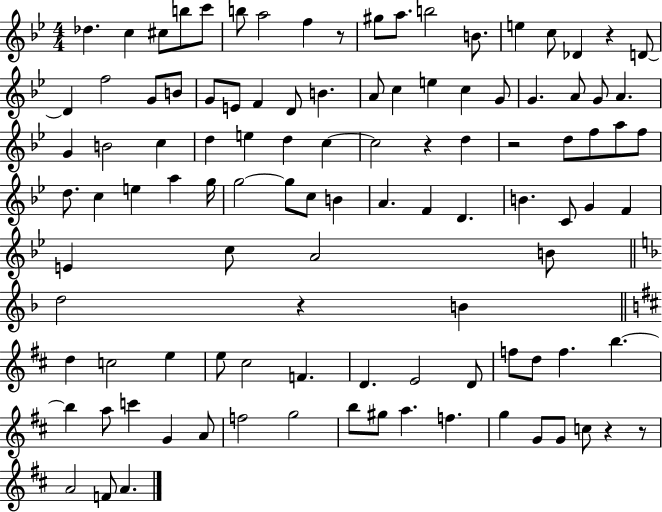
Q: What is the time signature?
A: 4/4